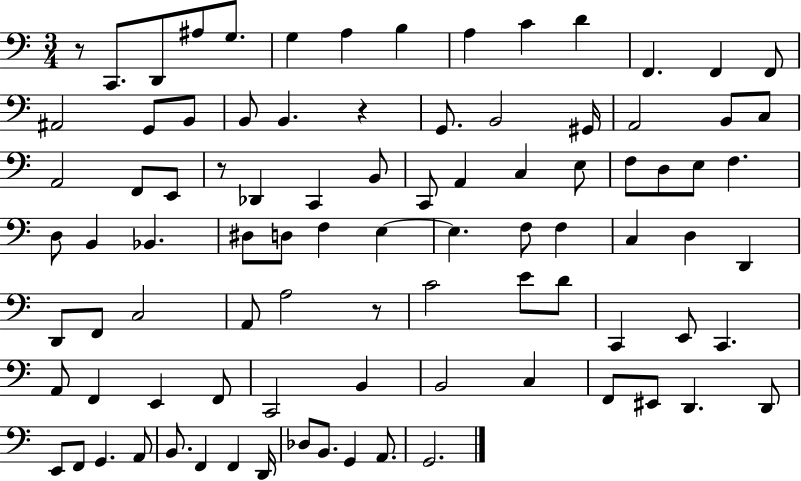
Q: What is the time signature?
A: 3/4